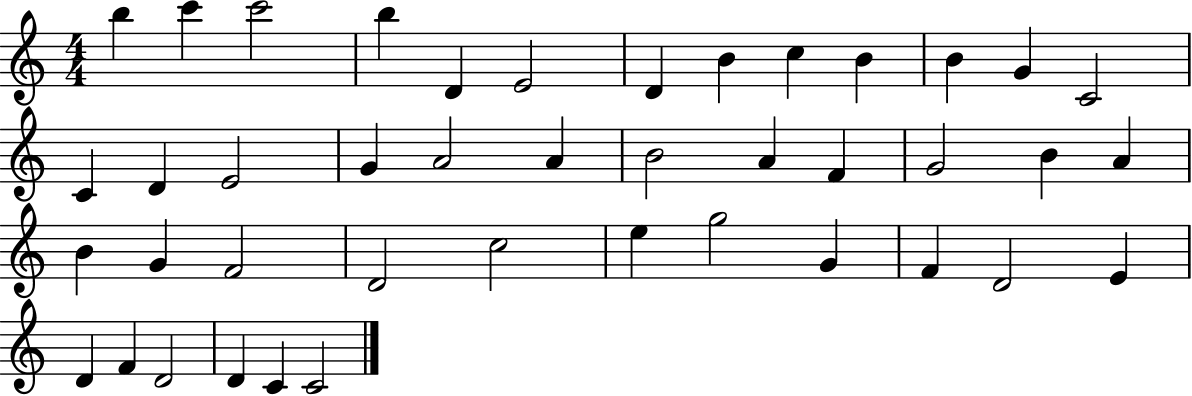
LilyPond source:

{
  \clef treble
  \numericTimeSignature
  \time 4/4
  \key c \major
  b''4 c'''4 c'''2 | b''4 d'4 e'2 | d'4 b'4 c''4 b'4 | b'4 g'4 c'2 | \break c'4 d'4 e'2 | g'4 a'2 a'4 | b'2 a'4 f'4 | g'2 b'4 a'4 | \break b'4 g'4 f'2 | d'2 c''2 | e''4 g''2 g'4 | f'4 d'2 e'4 | \break d'4 f'4 d'2 | d'4 c'4 c'2 | \bar "|."
}